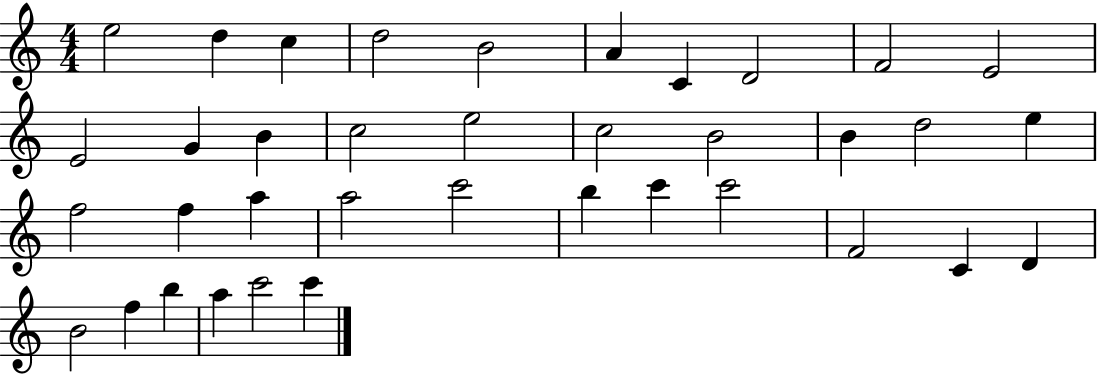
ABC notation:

X:1
T:
M:4/4
L:1/8
K:C
e4 d2 c2 | d4 B4 | A2 C2 D4 | F4 E4 |
E4 G2 B2 | c4 e4 | c4 B4 | B2 d4 e2 |
f4 f2 a2 | a4 c'4 | b2 c'2 c'4 | F4 C2 D2 |
B4 f2 b2 | a2 c'4 c'2 |]